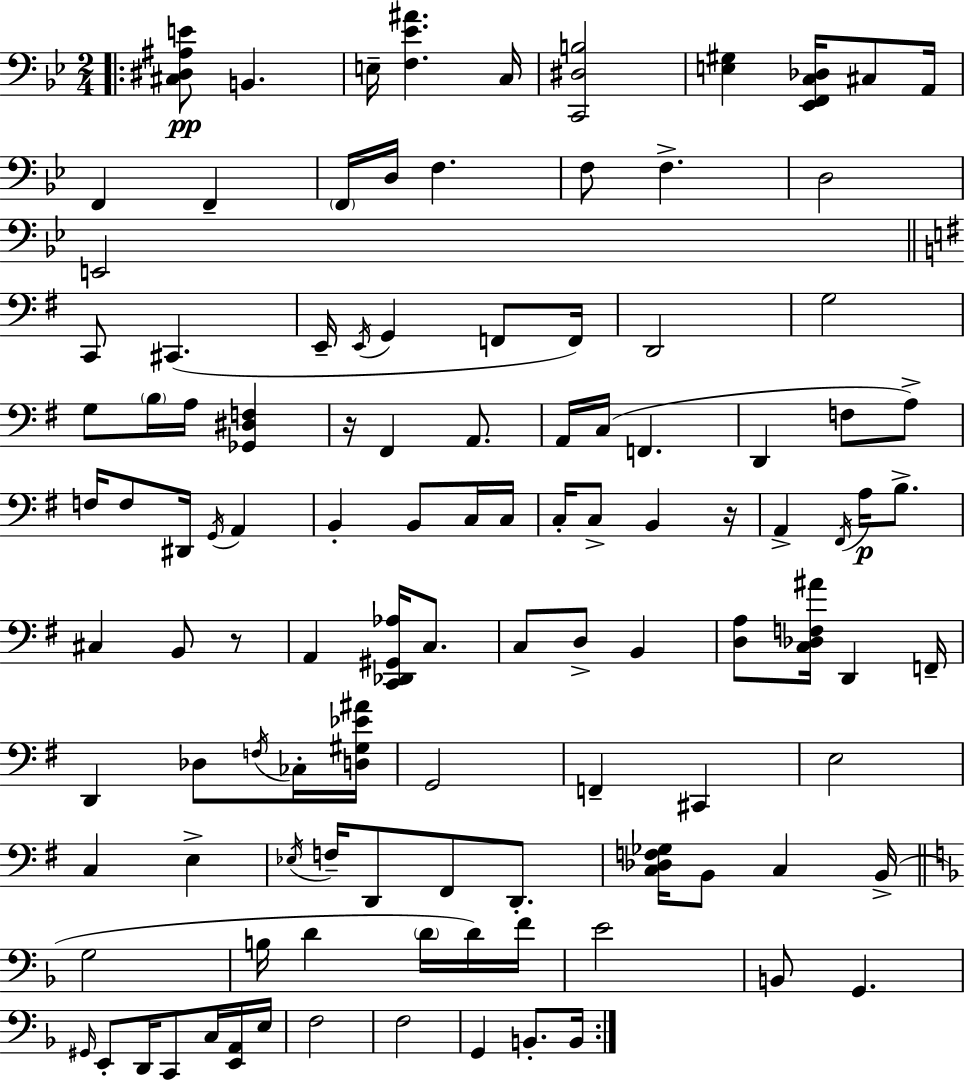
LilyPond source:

{
  \clef bass
  \numericTimeSignature
  \time 2/4
  \key bes \major
  \repeat volta 2 { \bar ".|:" <cis dis ais e'>8\pp b,4. | e16-- <f ees' ais'>4. c16 | <c, dis b>2 | <e gis>4 <ees, f, c des>16 cis8 a,16 | \break f,4 f,4-- | \parenthesize f,16 d16 f4. | f8 f4.-> | d2 | \break e,2 | \bar "||" \break \key g \major c,8 cis,4.( | e,16-- \acciaccatura { e,16 } g,4 f,8 f,16) | d,2 | g2 | \break g8 \parenthesize b16 a16 <ges, dis f>4 | r16 fis,4 a,8. | a,16 c16( f,4. | d,4 f8 a8->) | \break f16 f8 dis,16 \acciaccatura { g,16 } a,4 | b,4-. b,8 c16 c16 | c16-. c8-> b,4 r16 | a,4-> \acciaccatura { fis,16 } a16\p b8.-> | \break cis4 b,8 r8 | a,4 <c, des, gis, aes>16 c8. | c8 d8-> b,4 | <d a>8 <c des f ais'>16 d,4 f,16-- | \break d,4 des8 \acciaccatura { f16 } ces16-. <d gis ees' ais'>16 | g,2 | f,4-- cis,4 | e2 | \break c4 e4-> | \acciaccatura { ees16 } f16-- d,8 fis,8 d,8.-. | <c des f ges>16 b,8 c4 b,16->( | \bar "||" \break \key f \major g2 | b16 d'4 \parenthesize d'16 d'16) f'16 | e'2 | b,8 g,4. | \break \grace { gis,16 } e,8-. d,16 c,8 c16 <e, a,>16 e16 | f2 | f2 | g,4 b,8.-. b,16 | \break }
}